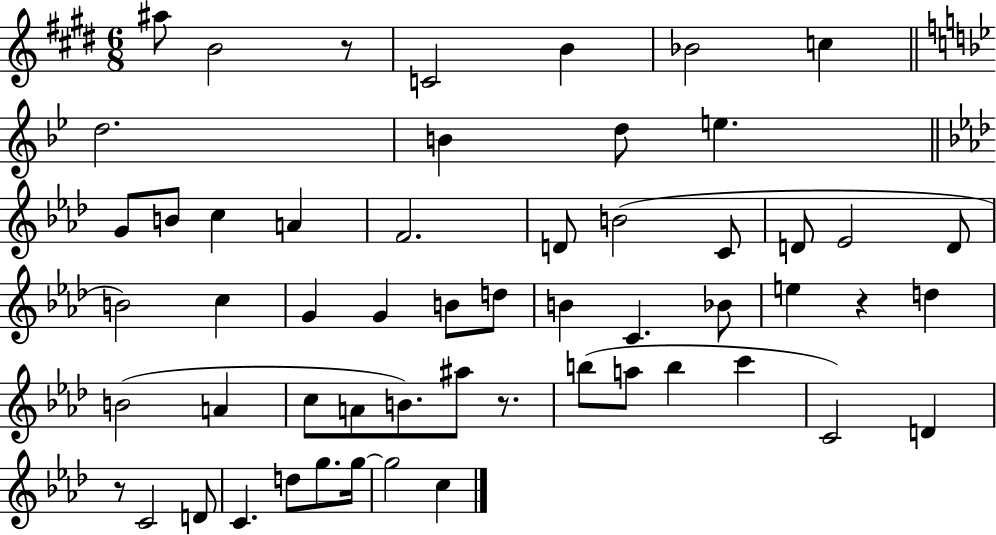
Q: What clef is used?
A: treble